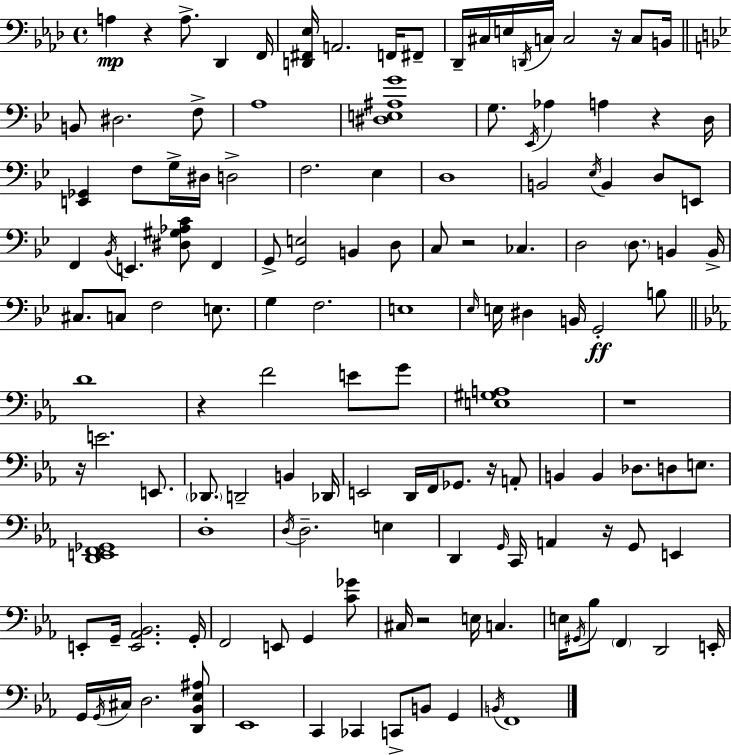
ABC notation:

X:1
T:
M:C
L:1/8
K:Ab clef=bass
!mp!=A,2 z2 !accent!=A,3/2 D,,2 F,,/2 | [=D,,^F,,E,]/2 =A,,6 =F,,/2 !tenuto!^F,, | !tenuto!D,,/2 ^C,/2 =E,/2 {/=D,,/2} =C,/2 =C,4 z/2 =C, =B,,/2 ||
K:Gm clef=bass
=B,, ^D,6 !accent!F, | A,8 | [^D,=E,^A,G]8 | G,3/2 {/E,,/2} _A,2 =A,2 z2 D,/2 |
[=E,,_G,,]2 F, !accent!=G,/2 ^D,/2 !accent!=D,4 | F,6 E,2 | D,8 | =B,,4 {/E,/2} =B,,2 D, =E,, |
F,,2 {/B,,/2} =E,,3 [^D,^G,_A,C] F,,2 | !accent!G,, [G,,=E,]4 =B,,2 D, | C, z4 _C,3 | D,4 D,3/2 =B,,2 !accent!=B,,/2 |
^C,3/2 =C, F,4 =E,3/2 | G,2 F,6 | =E,8 | {E,/2} =E,/2 ^D,2 =B,,/2 !ff!.G,,4 =B, ||
K:Cm clef=bass
D8 | z2 F4 =E G | [=E,^G,=A,]8 | z8 |
z/2 =E6 =E,,3/2 | _D,,3/2 !tenuto!=D,,4 =B,,2 _D,,/2 | =E,,4 D,,/2 F,,/2 _G,,3/2 z/2 .=A,, | =B,,2 =B,,2 _D,3/2 =D, =E,3/2 |
[D,,=E,,F,,_G,,]8 | .D,8 | {/D,/2} !tenuto!D,6 =E,2 | D,,2 {G,,/2} C,,/2 =A,,2 z/2 G,, =E,,2 |
.=E,, !tenuto!G,,/2 [=E,,A,,B,,]6 .G,,/2 | F,,4 =E,, G,,2 [C_G] | ^C,/2 z4 =E,/2 =C,3 | =E,/2 {/^G,,/2} B, F,,2 D,,4 .=E,,/2 |
G,,/2 {/G,,/2} ^C,/2 D,6 [D,,B,,E,^A,] | E,,8 | C,,2 _C,,2 !accent!=C,, =B,, G,,2 | {/=B,,/2} F,,8 |]